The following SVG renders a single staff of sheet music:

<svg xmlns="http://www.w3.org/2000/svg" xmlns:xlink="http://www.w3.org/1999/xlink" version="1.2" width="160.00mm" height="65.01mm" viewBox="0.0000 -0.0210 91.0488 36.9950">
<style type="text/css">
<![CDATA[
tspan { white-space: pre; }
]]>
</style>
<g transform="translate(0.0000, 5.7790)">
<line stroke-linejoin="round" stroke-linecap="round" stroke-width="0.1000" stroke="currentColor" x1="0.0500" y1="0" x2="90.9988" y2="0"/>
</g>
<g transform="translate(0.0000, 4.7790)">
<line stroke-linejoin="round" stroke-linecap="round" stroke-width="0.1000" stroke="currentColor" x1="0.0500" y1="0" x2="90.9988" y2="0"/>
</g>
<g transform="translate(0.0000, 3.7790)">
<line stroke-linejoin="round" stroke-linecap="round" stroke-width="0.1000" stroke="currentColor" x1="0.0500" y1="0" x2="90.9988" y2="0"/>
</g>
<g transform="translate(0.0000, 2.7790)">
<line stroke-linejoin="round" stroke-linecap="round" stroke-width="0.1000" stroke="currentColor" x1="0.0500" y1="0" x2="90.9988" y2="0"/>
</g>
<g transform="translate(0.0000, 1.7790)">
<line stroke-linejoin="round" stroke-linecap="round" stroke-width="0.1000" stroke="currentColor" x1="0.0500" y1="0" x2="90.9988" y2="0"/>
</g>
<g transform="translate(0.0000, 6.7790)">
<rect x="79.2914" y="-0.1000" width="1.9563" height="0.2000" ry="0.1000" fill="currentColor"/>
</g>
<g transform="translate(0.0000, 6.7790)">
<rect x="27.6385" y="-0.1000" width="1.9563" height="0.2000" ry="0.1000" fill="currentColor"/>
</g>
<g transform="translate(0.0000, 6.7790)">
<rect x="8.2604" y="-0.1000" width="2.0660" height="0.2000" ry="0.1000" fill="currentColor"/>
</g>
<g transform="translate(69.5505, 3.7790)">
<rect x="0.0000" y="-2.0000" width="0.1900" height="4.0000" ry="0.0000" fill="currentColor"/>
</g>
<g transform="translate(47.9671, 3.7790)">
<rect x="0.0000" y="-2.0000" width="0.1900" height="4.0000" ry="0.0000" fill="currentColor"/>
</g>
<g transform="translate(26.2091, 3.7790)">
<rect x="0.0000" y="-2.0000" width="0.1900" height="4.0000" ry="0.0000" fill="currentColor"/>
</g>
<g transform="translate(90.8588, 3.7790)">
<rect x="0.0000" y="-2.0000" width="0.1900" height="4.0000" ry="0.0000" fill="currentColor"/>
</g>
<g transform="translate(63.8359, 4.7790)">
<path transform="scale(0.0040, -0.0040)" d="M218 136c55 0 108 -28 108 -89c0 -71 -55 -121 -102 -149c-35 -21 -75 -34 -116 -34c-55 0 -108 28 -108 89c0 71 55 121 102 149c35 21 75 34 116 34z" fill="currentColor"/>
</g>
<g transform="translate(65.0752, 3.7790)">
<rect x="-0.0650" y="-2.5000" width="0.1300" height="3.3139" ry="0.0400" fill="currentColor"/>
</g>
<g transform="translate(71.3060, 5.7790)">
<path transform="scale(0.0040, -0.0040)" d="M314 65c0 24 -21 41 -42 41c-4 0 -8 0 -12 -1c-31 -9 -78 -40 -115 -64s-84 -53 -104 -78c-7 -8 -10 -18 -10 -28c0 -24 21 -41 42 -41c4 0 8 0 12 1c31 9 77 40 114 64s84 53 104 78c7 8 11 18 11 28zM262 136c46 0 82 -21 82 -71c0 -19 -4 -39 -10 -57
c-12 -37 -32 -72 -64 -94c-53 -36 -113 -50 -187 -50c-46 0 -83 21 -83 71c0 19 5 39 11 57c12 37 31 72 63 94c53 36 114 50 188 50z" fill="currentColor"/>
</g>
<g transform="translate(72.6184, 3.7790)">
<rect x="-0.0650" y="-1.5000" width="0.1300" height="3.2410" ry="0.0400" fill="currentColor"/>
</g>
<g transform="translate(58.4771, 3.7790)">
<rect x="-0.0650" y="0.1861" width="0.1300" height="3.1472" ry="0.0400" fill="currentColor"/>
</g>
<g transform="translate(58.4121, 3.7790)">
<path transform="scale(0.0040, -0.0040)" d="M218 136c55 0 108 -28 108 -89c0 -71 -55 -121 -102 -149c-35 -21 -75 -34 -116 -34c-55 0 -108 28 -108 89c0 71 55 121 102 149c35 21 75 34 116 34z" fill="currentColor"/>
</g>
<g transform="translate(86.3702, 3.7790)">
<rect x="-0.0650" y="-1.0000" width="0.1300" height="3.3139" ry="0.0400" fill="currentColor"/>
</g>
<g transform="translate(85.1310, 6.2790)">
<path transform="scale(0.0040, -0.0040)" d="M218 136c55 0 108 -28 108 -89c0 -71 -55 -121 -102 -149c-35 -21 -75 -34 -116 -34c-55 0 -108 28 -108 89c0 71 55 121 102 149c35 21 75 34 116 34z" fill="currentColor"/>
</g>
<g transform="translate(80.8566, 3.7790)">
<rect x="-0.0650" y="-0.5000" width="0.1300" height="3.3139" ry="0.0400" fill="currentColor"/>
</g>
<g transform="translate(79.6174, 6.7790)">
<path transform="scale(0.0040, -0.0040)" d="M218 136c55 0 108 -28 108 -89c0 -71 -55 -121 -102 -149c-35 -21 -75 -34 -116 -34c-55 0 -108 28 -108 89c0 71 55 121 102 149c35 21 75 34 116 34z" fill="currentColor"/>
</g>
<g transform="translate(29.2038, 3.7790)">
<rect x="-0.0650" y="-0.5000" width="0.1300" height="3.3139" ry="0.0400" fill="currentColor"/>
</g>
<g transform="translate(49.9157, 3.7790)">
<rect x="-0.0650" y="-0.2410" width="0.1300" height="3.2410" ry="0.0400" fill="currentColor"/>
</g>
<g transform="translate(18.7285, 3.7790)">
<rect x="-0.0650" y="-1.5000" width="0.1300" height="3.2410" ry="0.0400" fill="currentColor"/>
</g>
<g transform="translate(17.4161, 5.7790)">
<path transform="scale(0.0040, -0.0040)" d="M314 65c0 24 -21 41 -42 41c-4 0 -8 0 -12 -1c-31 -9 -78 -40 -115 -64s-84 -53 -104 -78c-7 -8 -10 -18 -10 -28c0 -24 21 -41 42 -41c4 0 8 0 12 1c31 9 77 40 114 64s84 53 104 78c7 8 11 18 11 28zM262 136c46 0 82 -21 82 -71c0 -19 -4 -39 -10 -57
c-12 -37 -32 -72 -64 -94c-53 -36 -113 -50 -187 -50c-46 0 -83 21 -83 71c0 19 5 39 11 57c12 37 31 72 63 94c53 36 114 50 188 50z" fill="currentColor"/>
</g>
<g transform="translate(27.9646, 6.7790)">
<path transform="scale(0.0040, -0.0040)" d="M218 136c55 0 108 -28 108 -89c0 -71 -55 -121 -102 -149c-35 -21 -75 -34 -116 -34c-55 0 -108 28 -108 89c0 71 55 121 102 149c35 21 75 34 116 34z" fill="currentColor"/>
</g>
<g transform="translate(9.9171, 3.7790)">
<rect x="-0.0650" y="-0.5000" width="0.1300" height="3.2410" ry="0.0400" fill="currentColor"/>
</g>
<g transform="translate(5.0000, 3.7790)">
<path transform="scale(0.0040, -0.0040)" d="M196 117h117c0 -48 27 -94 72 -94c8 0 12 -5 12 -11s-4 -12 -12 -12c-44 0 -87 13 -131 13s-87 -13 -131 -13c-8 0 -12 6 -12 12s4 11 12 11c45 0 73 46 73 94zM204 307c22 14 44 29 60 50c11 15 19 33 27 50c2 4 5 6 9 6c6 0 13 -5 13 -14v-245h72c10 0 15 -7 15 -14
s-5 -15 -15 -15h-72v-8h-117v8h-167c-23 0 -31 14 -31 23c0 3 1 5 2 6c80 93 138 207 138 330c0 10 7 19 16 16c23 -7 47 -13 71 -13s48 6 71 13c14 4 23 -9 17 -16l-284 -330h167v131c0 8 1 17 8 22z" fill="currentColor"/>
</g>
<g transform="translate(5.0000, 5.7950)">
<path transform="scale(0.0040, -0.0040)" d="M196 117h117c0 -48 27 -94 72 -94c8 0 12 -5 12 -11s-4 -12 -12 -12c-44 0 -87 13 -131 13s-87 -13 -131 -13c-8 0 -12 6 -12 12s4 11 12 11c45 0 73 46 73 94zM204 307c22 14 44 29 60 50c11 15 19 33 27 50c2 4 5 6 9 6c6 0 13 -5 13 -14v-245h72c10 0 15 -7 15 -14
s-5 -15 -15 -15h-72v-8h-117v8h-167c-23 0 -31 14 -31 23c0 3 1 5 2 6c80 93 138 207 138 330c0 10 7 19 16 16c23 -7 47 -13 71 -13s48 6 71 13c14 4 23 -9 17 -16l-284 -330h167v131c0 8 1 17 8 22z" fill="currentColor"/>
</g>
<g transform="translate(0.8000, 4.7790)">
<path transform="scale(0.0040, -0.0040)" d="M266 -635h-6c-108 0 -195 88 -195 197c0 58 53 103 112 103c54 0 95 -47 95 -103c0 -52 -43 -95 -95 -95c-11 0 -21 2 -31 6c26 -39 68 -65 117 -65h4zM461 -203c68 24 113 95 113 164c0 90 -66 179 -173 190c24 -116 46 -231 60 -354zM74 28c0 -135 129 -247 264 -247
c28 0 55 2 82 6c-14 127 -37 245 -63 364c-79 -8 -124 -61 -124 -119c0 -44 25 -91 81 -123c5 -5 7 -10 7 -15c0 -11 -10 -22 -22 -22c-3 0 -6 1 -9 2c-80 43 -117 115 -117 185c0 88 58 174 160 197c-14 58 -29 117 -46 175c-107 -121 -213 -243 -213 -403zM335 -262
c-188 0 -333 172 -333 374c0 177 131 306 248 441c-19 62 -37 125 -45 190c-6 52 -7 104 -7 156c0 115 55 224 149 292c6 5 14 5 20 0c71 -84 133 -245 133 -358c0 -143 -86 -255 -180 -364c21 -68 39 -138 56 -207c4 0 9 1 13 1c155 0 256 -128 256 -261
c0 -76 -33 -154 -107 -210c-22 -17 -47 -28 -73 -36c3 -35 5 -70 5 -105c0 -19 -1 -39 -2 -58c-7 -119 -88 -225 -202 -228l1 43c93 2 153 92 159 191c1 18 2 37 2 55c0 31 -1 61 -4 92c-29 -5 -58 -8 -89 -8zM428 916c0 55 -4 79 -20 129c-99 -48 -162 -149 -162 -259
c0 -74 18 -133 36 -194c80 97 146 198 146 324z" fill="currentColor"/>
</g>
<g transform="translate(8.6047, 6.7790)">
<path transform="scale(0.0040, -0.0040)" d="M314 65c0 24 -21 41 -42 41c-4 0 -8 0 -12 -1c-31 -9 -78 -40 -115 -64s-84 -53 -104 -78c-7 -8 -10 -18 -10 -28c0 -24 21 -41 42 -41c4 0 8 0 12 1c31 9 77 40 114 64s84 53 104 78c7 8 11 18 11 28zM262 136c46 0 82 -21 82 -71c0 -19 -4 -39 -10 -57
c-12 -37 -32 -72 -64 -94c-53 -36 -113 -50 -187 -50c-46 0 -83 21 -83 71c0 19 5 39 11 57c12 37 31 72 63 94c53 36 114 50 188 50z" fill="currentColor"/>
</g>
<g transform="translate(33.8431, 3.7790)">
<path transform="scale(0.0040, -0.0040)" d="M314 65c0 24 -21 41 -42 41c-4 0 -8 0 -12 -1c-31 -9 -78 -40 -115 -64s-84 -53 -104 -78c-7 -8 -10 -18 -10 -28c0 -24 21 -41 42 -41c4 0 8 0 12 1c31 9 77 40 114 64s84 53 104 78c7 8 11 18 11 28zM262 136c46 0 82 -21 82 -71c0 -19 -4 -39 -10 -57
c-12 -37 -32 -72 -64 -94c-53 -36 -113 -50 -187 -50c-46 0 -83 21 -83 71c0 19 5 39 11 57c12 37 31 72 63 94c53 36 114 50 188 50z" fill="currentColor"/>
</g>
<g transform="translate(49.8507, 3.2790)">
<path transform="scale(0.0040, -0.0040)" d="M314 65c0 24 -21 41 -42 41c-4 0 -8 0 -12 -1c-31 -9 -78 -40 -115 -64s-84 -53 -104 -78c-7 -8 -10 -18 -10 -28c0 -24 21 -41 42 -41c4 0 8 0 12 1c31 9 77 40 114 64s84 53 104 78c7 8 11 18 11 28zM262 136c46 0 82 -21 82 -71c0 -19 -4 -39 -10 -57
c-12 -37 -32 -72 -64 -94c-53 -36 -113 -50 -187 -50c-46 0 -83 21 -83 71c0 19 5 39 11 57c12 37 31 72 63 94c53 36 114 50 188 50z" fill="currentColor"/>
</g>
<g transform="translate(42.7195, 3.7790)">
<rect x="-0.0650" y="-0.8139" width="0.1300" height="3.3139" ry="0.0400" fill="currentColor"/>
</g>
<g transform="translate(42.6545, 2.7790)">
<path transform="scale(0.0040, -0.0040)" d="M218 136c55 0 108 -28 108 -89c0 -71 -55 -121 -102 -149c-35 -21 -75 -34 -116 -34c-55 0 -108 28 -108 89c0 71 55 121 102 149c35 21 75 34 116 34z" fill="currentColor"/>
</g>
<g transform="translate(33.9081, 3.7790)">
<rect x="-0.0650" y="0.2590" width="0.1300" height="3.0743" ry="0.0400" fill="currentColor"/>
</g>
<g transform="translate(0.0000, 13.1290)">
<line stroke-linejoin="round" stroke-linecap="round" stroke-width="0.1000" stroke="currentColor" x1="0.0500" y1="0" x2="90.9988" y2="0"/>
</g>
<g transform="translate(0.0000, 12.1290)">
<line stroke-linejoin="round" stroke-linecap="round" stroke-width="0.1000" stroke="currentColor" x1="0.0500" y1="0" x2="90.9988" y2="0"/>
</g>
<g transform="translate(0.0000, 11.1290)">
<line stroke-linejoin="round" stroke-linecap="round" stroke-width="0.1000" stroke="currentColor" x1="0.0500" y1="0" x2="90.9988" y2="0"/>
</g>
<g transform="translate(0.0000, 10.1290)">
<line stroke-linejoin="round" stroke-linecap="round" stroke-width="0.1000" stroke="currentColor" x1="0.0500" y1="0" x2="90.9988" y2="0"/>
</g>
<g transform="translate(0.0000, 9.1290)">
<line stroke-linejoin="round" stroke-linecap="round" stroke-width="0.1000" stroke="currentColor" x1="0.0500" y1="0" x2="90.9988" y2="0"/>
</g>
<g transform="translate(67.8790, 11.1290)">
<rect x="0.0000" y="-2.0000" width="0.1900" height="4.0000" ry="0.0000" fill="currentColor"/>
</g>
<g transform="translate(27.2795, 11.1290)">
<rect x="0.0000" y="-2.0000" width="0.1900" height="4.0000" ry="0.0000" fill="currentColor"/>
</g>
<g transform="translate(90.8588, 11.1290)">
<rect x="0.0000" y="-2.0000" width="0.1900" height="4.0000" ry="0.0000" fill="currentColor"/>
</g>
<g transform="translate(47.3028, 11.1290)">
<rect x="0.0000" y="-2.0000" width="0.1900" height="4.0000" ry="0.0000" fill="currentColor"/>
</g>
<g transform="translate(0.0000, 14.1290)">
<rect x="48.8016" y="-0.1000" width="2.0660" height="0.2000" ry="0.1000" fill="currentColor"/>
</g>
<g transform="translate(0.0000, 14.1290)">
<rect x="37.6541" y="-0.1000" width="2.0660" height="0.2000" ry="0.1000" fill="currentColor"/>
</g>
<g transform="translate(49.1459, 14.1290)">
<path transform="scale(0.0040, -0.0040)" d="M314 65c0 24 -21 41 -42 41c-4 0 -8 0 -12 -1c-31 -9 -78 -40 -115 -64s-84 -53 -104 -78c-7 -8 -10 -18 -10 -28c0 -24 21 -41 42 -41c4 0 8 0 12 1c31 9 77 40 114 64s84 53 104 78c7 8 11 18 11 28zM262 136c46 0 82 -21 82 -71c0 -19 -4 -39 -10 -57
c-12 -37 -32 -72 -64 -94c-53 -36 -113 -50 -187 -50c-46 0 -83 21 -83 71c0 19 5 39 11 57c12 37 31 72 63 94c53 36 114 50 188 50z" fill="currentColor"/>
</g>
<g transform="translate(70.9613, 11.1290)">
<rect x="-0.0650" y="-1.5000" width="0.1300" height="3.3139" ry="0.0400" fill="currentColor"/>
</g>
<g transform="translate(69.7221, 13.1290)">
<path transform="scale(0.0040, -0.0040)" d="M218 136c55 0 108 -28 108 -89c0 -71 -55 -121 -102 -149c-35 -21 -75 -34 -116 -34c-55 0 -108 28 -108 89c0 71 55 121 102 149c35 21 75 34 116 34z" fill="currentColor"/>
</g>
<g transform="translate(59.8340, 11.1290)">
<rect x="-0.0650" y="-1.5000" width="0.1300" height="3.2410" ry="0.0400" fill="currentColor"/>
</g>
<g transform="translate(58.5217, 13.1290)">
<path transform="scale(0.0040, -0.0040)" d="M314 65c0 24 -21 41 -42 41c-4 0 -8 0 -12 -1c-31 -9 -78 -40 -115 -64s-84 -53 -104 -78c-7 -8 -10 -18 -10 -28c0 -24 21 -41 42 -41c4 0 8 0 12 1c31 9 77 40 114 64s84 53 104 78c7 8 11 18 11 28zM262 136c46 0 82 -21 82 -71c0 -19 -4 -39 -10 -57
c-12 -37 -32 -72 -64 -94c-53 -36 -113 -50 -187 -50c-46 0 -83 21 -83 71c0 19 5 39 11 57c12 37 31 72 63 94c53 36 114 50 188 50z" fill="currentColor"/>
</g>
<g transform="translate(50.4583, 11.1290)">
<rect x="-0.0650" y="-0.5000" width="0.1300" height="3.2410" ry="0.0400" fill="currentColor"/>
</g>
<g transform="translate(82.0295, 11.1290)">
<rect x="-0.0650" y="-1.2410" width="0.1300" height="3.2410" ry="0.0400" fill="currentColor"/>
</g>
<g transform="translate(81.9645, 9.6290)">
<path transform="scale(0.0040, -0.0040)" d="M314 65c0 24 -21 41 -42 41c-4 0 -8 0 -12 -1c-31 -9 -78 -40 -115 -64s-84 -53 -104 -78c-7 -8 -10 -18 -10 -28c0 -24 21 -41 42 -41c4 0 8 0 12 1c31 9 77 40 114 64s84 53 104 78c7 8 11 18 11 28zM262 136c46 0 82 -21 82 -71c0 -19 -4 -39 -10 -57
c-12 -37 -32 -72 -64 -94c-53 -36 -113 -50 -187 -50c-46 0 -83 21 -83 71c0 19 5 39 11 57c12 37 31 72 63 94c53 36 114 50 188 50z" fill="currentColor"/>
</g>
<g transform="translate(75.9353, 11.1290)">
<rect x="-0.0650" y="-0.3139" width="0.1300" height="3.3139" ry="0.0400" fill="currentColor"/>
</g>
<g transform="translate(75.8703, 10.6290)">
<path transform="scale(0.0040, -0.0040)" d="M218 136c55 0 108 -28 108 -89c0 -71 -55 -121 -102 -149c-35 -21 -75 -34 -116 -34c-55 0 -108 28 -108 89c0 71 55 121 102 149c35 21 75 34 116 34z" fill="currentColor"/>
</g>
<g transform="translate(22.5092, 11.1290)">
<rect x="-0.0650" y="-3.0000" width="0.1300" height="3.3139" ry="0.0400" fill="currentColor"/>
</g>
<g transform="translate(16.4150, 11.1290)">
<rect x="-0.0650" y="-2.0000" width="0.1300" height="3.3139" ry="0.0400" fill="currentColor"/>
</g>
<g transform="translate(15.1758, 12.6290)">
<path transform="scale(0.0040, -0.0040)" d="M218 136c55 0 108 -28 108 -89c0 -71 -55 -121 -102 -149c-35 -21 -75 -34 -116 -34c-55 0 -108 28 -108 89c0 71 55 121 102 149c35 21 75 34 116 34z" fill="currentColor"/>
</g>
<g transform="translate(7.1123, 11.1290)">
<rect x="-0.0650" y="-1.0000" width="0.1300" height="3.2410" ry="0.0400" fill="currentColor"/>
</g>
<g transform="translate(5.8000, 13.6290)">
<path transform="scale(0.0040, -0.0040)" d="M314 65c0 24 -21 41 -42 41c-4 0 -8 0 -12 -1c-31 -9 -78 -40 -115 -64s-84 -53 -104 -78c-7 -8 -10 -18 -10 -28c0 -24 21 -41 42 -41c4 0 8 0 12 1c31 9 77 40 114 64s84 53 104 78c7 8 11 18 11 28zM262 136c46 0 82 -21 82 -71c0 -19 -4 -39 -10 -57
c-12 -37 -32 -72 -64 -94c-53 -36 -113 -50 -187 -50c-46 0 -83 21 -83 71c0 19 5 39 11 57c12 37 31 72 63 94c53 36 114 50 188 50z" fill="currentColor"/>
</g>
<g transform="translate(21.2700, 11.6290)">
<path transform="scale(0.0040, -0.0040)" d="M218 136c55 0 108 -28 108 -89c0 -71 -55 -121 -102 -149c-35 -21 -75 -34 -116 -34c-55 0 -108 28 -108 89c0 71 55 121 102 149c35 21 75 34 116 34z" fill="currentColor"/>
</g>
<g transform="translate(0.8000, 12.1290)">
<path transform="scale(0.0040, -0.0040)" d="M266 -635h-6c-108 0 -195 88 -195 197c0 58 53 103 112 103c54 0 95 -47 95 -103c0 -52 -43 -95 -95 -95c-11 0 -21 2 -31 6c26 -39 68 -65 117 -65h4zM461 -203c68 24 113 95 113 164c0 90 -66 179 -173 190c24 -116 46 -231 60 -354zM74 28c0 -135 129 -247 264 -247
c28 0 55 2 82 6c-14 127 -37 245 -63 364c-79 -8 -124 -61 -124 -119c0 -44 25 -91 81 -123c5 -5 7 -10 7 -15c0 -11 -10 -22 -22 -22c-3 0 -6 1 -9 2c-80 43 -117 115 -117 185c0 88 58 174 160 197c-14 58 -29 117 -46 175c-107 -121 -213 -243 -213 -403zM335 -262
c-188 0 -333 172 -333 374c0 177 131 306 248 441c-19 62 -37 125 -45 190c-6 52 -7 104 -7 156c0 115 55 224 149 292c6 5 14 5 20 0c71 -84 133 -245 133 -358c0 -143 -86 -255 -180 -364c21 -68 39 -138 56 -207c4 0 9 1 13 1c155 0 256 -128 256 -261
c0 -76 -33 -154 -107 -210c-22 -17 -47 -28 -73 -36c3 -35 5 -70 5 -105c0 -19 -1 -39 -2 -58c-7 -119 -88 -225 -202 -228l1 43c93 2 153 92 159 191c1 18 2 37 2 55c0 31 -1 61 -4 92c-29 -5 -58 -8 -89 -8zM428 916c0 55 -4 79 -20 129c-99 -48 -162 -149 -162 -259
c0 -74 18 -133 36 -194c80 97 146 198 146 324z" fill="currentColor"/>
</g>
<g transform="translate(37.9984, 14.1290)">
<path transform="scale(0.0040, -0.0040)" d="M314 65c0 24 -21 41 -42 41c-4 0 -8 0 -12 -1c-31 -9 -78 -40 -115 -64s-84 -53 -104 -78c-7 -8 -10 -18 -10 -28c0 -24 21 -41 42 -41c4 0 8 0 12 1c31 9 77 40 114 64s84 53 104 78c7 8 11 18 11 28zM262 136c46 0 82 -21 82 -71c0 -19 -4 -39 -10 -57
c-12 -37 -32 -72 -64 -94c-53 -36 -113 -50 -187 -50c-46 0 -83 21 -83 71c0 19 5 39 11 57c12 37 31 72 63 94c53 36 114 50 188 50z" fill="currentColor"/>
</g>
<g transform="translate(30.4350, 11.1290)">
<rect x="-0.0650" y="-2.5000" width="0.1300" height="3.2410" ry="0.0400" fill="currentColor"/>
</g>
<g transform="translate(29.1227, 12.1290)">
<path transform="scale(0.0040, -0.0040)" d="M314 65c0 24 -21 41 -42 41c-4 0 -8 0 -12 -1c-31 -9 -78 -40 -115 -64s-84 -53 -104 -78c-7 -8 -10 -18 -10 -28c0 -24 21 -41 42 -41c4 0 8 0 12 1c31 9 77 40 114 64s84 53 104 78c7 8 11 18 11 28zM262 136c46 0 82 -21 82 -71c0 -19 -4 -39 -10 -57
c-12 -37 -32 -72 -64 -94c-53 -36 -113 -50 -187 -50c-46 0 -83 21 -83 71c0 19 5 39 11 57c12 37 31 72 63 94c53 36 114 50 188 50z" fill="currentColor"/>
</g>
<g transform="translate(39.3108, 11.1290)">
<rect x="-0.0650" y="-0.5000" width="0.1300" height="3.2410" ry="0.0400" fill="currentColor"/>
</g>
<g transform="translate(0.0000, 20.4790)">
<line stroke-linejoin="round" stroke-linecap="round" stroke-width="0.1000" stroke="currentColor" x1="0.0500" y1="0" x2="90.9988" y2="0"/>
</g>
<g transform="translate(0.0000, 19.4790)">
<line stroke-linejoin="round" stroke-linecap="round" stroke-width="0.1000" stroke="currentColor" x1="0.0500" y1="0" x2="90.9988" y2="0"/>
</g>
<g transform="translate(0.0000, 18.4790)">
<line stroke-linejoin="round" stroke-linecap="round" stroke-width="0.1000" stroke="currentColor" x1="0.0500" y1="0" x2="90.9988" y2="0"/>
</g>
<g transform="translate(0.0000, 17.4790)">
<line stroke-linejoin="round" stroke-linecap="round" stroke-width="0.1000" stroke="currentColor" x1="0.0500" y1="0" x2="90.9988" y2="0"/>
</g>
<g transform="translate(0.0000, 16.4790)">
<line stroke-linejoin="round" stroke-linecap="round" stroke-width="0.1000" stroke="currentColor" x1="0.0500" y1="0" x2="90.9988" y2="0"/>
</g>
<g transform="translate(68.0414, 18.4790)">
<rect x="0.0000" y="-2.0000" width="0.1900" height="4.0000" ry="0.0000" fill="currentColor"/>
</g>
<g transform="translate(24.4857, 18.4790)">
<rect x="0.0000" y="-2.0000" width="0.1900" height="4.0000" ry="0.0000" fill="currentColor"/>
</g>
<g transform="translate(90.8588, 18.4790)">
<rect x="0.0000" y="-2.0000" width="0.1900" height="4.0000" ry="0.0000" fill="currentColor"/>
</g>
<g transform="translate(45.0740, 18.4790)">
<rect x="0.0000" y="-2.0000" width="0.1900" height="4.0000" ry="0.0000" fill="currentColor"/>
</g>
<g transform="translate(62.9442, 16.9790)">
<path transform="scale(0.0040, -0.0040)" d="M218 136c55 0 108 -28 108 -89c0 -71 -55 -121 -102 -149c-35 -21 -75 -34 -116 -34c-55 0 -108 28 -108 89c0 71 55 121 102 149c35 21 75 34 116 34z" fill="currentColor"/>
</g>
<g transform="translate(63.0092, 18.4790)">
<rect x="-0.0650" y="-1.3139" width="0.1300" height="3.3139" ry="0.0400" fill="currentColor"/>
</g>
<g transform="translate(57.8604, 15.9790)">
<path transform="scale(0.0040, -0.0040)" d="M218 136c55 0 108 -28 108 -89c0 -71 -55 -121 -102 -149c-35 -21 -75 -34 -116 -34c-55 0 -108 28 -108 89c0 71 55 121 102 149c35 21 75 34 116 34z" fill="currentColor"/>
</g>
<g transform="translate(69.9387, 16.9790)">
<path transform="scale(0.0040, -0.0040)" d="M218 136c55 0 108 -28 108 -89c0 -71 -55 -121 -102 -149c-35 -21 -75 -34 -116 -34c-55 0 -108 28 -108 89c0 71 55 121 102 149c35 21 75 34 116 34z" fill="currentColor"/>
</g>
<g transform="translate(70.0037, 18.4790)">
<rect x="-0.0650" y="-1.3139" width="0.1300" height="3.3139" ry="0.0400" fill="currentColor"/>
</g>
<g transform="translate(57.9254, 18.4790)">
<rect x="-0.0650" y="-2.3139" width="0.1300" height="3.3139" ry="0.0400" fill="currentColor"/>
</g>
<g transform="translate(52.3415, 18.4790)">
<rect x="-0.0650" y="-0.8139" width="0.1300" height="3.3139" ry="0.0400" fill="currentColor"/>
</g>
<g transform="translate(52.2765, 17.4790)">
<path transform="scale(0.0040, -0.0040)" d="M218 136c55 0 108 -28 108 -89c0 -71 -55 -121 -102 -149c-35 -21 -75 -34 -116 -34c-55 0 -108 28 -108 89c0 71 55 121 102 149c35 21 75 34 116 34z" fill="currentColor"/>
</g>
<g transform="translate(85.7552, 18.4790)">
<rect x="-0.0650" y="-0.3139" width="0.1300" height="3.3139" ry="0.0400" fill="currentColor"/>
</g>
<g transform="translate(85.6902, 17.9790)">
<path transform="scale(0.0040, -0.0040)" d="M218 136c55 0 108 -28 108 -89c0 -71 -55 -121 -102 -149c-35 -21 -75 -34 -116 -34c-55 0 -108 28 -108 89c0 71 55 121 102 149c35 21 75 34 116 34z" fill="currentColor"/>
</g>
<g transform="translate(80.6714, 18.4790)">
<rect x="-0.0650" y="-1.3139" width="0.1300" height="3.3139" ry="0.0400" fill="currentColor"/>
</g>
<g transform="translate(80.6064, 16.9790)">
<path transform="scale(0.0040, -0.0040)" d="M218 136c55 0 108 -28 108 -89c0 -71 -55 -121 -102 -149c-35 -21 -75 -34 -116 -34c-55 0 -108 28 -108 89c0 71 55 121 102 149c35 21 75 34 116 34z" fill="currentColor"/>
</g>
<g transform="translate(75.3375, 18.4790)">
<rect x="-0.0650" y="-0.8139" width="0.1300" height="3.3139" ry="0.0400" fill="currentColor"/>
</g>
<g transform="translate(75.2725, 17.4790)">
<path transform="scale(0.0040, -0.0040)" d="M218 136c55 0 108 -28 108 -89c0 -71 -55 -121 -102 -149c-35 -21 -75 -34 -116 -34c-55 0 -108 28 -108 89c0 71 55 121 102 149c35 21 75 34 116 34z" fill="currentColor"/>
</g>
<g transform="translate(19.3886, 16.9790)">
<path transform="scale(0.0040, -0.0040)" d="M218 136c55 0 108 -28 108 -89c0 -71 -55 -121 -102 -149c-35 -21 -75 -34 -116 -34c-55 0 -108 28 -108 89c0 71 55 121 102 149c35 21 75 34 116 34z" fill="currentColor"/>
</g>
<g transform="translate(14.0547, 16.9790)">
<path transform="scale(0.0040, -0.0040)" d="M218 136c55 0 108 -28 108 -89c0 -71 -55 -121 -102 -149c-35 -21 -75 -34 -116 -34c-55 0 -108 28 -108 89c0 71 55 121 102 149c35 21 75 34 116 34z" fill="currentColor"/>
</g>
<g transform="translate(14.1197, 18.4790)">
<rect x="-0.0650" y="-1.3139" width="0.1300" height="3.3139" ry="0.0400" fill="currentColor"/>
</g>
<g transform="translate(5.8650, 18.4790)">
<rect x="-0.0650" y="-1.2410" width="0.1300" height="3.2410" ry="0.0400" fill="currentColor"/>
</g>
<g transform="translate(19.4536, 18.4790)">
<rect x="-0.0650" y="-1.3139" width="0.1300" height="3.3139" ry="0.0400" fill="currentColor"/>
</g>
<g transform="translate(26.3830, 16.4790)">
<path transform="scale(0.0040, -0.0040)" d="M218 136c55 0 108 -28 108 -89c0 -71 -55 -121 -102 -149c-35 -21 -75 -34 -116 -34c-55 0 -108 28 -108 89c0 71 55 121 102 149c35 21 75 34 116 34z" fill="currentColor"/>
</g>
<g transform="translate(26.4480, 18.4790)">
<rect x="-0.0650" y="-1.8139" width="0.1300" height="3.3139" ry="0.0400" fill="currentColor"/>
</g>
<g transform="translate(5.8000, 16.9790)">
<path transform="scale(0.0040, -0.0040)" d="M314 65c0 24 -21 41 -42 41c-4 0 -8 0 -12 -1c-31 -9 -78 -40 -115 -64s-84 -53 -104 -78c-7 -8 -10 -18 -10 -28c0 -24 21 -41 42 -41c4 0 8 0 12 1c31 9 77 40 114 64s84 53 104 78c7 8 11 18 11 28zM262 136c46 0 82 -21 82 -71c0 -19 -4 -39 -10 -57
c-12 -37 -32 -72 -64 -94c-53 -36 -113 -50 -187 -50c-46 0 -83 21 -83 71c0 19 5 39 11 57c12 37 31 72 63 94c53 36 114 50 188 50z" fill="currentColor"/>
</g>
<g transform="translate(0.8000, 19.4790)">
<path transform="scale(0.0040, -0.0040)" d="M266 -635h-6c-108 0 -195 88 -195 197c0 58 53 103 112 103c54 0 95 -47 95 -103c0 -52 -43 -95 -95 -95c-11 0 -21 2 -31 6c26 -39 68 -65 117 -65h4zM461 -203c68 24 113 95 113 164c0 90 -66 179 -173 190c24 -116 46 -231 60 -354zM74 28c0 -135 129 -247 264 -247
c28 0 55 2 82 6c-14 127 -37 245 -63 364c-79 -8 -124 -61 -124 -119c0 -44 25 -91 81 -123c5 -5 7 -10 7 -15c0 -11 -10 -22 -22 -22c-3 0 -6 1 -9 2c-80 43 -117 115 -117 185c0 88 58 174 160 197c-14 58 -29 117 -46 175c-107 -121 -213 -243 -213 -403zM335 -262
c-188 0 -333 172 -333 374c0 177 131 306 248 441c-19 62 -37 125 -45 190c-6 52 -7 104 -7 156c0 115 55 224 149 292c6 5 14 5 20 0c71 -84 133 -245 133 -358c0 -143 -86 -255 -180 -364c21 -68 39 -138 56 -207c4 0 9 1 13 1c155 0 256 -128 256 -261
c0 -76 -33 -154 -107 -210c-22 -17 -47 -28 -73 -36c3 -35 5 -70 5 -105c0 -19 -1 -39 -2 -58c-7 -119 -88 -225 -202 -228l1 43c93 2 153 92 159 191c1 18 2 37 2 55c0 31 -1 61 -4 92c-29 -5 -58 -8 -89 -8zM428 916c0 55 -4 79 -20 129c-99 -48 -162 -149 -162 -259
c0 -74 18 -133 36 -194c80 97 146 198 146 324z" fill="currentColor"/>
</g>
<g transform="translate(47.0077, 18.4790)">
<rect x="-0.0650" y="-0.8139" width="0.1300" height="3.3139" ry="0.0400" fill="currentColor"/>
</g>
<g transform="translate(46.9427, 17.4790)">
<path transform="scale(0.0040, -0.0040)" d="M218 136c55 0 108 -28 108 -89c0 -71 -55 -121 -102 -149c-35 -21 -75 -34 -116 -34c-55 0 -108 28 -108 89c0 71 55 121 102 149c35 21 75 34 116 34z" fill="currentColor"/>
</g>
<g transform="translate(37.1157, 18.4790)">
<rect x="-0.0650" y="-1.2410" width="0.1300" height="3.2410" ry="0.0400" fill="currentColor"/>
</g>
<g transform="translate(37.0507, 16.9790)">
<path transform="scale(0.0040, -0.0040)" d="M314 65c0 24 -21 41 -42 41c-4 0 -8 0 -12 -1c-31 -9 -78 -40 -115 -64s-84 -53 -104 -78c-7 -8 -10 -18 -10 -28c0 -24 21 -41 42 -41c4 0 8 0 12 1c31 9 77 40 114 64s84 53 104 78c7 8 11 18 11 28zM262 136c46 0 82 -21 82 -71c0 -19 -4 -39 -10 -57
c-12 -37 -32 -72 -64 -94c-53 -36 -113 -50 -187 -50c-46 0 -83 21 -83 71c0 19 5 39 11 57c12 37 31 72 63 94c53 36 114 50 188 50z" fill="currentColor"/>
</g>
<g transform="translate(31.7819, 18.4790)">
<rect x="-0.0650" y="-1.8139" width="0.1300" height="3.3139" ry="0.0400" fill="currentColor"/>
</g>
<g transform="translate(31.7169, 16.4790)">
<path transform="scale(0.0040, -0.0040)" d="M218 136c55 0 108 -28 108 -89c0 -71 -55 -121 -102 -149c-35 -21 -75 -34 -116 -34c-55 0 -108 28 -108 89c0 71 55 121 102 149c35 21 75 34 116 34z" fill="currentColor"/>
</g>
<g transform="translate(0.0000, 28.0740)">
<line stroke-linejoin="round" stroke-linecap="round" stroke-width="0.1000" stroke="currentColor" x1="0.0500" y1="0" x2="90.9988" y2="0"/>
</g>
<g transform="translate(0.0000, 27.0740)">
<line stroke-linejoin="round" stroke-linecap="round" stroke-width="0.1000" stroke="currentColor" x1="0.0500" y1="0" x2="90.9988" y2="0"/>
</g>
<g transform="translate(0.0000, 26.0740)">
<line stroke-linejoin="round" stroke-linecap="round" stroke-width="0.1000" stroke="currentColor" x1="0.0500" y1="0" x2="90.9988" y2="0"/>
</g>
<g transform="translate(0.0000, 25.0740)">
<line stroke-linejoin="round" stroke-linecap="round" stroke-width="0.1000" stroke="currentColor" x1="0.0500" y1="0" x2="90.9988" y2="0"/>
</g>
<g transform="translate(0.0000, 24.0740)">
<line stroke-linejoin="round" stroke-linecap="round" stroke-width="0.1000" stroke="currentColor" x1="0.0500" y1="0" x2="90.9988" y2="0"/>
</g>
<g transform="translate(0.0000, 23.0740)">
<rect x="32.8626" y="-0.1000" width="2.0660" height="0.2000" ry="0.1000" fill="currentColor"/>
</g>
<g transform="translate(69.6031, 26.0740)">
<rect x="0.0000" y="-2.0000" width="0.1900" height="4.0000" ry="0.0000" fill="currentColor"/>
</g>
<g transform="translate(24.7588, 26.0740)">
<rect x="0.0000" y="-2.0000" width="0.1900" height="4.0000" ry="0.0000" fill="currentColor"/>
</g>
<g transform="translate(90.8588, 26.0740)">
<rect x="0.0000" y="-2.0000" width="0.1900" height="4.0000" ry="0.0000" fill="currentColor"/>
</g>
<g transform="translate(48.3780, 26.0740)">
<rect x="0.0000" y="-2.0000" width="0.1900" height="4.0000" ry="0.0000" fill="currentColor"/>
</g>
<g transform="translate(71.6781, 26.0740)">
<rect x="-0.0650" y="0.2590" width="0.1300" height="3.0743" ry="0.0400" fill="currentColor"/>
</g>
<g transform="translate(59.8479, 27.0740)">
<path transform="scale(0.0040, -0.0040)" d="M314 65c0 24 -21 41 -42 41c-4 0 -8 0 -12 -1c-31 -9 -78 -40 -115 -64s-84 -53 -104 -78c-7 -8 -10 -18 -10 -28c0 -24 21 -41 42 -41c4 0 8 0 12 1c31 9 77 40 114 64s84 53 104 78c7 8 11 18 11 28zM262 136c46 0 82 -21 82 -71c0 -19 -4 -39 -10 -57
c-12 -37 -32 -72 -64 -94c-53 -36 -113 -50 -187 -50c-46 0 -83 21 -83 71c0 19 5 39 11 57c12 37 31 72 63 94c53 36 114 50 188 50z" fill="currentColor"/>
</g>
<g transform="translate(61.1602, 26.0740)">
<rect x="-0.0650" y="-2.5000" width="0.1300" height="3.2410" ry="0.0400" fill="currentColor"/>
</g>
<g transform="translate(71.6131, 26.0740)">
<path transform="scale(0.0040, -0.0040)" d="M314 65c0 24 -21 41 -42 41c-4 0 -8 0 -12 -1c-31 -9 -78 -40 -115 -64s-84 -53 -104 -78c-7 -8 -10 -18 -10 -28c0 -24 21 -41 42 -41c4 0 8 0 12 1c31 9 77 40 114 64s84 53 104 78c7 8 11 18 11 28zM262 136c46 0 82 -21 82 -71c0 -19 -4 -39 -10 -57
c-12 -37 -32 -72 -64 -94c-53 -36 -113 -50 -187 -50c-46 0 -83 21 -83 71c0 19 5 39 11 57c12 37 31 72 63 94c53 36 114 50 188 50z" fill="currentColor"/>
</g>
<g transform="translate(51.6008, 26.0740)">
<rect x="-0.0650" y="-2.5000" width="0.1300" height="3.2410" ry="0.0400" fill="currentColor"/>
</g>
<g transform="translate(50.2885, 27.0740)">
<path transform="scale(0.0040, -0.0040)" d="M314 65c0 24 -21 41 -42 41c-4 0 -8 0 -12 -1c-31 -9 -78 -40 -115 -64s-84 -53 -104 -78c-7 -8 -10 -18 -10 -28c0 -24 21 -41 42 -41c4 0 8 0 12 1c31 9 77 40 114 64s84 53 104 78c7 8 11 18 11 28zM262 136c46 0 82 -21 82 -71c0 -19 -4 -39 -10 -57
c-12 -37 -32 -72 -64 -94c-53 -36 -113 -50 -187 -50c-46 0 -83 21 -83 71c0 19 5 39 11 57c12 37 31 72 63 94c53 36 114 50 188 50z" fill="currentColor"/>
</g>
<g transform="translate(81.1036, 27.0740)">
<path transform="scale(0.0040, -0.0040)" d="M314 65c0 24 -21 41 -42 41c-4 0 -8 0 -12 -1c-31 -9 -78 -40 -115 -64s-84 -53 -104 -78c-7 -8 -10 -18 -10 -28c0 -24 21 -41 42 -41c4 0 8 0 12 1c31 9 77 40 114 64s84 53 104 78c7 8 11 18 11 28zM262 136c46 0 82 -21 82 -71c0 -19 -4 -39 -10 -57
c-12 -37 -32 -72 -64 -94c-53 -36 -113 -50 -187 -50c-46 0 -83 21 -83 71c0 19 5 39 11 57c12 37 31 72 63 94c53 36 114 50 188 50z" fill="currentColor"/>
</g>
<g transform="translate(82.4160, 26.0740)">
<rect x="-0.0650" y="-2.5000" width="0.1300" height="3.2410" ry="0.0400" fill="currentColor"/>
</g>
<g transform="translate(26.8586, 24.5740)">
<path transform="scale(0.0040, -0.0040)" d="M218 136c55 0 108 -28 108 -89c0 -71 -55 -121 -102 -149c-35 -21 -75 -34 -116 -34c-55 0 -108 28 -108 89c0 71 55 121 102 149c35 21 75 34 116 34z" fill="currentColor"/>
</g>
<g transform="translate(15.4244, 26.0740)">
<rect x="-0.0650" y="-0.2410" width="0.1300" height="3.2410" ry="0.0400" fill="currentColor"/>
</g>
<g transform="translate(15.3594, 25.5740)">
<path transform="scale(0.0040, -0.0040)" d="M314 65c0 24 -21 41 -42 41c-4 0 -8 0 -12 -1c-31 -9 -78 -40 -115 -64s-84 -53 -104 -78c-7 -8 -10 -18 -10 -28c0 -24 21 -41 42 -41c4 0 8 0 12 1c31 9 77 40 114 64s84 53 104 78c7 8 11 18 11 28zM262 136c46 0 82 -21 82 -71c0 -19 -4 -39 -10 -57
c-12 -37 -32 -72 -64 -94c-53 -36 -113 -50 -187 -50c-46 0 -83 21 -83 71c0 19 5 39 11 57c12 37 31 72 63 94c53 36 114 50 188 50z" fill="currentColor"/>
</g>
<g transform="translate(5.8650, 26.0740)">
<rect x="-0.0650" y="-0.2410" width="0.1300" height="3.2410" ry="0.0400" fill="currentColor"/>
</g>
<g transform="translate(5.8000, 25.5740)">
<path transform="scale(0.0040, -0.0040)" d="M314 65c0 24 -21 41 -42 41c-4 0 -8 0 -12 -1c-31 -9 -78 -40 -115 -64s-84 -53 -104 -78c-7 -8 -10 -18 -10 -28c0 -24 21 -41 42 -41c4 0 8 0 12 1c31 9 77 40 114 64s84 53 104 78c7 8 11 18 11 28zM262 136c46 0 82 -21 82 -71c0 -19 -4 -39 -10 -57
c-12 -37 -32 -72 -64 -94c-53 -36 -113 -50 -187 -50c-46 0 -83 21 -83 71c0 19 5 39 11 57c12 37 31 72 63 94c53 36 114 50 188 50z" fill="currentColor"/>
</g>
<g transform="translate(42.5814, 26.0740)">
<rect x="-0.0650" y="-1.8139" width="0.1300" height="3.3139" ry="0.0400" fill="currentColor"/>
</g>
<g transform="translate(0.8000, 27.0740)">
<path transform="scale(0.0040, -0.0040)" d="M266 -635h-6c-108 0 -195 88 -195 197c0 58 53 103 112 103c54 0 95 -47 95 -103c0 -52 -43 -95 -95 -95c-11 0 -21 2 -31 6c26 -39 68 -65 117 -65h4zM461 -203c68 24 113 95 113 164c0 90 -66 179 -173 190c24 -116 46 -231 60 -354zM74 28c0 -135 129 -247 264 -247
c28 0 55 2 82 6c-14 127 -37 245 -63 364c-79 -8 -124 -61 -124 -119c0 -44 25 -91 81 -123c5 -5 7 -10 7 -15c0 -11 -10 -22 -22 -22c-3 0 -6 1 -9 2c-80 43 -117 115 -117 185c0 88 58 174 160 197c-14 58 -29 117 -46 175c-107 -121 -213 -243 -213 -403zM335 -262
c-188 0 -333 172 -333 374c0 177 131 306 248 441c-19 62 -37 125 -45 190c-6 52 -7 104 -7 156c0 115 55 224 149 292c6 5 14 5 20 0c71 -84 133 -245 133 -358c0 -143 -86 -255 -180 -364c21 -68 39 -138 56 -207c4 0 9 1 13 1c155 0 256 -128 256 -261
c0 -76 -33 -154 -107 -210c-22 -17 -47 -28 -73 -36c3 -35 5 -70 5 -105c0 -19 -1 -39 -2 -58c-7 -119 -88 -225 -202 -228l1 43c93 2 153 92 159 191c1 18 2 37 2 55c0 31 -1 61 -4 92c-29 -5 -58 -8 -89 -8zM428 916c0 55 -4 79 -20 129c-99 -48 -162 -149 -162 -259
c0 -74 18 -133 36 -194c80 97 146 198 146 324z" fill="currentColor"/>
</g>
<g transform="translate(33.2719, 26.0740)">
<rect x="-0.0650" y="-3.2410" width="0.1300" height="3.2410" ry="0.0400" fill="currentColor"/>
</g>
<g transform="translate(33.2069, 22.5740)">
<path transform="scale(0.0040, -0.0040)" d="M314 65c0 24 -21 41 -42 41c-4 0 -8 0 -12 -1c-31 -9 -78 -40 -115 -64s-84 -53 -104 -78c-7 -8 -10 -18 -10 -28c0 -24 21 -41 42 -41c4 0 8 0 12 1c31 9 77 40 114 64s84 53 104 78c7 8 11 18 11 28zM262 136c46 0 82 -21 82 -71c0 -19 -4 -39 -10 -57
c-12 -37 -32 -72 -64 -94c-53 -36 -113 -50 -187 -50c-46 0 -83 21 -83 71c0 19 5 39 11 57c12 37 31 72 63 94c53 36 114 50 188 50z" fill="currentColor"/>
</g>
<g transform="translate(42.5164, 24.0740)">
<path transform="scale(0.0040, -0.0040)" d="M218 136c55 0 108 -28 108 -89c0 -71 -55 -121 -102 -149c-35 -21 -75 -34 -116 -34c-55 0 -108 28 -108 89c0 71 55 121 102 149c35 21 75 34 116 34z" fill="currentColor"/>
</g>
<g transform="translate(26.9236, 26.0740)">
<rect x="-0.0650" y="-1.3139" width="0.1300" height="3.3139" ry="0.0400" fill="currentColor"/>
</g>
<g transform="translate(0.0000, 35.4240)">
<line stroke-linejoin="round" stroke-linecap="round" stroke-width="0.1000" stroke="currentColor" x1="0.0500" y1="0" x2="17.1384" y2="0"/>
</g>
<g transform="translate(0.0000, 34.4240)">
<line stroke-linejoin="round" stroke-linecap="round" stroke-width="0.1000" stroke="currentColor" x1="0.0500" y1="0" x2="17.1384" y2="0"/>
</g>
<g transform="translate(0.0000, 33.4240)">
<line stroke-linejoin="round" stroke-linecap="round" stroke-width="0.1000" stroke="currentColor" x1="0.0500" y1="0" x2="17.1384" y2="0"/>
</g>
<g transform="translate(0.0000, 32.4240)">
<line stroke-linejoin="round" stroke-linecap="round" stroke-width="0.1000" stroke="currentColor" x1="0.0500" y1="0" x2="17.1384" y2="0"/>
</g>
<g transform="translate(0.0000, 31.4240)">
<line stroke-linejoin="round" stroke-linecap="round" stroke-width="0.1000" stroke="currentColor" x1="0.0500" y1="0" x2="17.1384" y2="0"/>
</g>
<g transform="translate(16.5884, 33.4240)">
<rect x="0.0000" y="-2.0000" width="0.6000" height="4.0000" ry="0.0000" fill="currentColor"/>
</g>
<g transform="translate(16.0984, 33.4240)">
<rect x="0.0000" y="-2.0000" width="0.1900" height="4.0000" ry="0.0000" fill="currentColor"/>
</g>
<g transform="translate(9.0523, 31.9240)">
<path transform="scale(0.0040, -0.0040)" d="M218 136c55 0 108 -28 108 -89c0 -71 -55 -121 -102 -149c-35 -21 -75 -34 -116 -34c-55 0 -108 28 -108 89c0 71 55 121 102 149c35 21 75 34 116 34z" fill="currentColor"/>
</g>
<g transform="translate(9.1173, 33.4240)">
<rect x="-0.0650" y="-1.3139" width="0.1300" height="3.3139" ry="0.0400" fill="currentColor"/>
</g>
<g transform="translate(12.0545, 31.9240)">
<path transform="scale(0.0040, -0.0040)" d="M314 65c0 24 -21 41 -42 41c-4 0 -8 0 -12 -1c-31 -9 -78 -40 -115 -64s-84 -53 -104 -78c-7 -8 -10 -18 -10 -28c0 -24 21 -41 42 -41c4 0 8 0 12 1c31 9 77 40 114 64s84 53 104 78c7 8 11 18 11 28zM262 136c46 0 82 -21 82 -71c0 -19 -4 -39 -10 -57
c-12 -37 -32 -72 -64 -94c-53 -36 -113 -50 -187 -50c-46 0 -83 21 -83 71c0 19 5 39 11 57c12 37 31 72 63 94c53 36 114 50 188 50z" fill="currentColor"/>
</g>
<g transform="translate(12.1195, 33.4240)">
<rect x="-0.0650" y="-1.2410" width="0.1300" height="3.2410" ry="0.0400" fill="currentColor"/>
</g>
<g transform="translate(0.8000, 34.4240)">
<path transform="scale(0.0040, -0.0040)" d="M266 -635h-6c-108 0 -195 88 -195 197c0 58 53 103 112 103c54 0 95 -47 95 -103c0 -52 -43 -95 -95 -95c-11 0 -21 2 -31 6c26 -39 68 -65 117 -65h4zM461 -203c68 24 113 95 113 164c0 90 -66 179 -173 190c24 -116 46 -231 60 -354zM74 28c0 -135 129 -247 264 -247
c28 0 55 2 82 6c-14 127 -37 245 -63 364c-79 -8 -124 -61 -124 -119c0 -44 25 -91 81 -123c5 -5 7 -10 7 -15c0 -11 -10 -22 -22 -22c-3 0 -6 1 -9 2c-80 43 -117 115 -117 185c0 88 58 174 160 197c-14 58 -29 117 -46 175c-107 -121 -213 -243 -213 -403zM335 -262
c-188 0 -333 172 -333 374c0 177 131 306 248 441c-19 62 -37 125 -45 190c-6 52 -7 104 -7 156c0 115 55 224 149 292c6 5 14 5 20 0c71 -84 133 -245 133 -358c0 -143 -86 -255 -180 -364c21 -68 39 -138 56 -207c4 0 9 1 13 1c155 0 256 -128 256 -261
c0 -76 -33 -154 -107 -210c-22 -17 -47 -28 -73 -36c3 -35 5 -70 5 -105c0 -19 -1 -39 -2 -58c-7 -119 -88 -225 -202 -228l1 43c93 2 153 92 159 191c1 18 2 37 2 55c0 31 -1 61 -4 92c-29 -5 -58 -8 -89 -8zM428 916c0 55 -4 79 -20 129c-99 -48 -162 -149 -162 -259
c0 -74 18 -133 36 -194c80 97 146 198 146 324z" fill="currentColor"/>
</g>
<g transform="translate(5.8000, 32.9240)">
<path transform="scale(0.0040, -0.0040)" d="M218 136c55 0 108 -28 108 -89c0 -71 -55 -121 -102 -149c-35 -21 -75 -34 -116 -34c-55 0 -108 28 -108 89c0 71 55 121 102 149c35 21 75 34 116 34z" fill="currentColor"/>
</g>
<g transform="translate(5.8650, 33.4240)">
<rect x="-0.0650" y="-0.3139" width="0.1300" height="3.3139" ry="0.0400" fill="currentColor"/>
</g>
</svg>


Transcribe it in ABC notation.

X:1
T:
M:4/4
L:1/8
K:C
C4 E4 | C2 B4 d2 | c4 B2 G2 | E4 C2 D2 |
D4 F2 A2 | G4 C4 | C4 E4 | E2 c2 e4 |
e4 e2 e2 | f2 f2 e4 | d2 d2 g2 e2 | e2 d2 e2 c2 |
c4 c4 | e2 b4 f2 | G4 G4 | B4 G4 |
c2 e2 e4 |]